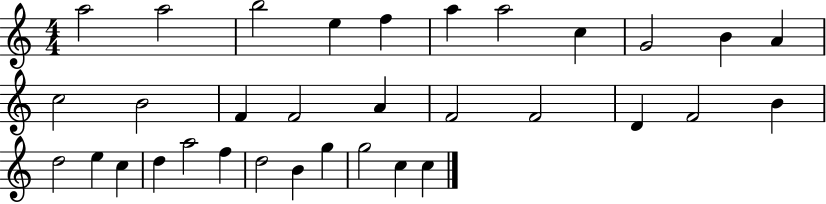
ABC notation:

X:1
T:
M:4/4
L:1/8
K:C
a4 a4 | b4 e2 f2 | a2 a4 c2 | G4 B2 A2 |
c4 B4 | F2 F4 A2 | F4 F4 | D2 F4 B2 |
d4 e2 c2 | d2 a4 f2 | d4 B2 g2 | g4 c2 c2 |]